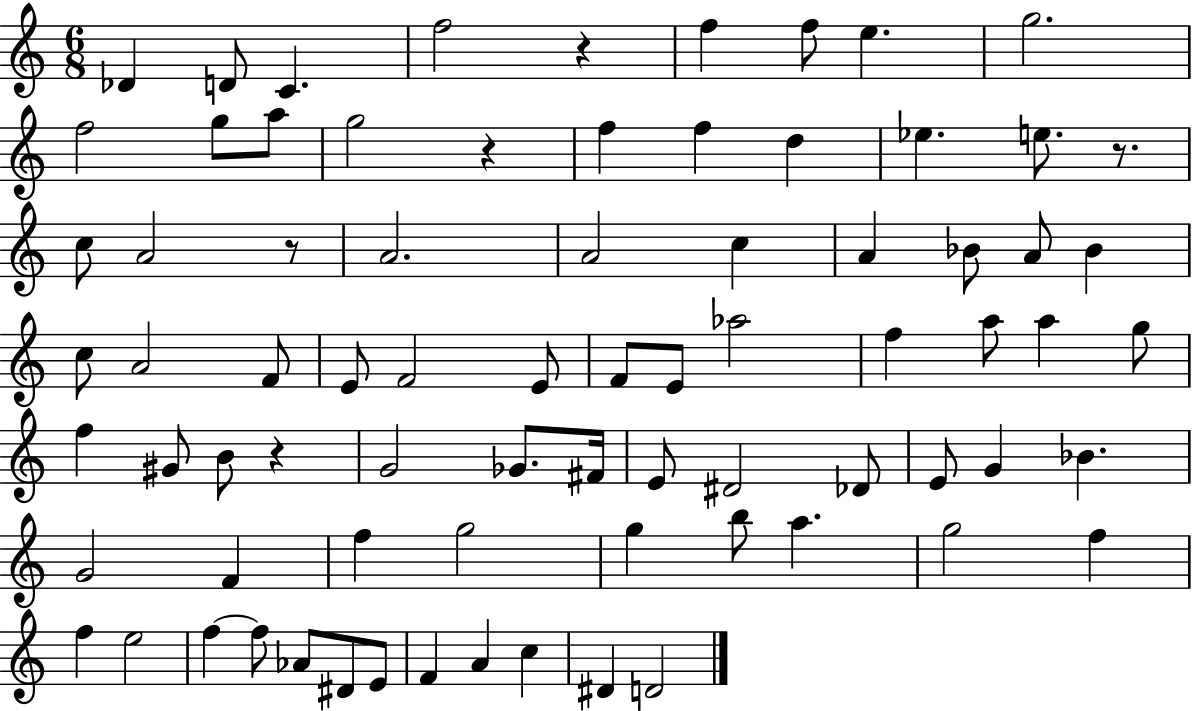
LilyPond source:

{
  \clef treble
  \numericTimeSignature
  \time 6/8
  \key c \major
  des'4 d'8 c'4. | f''2 r4 | f''4 f''8 e''4. | g''2. | \break f''2 g''8 a''8 | g''2 r4 | f''4 f''4 d''4 | ees''4. e''8. r8. | \break c''8 a'2 r8 | a'2. | a'2 c''4 | a'4 bes'8 a'8 bes'4 | \break c''8 a'2 f'8 | e'8 f'2 e'8 | f'8 e'8 aes''2 | f''4 a''8 a''4 g''8 | \break f''4 gis'8 b'8 r4 | g'2 ges'8. fis'16 | e'8 dis'2 des'8 | e'8 g'4 bes'4. | \break g'2 f'4 | f''4 g''2 | g''4 b''8 a''4. | g''2 f''4 | \break f''4 e''2 | f''4~ f''8 aes'8 dis'8 e'8 | f'4 a'4 c''4 | dis'4 d'2 | \break \bar "|."
}